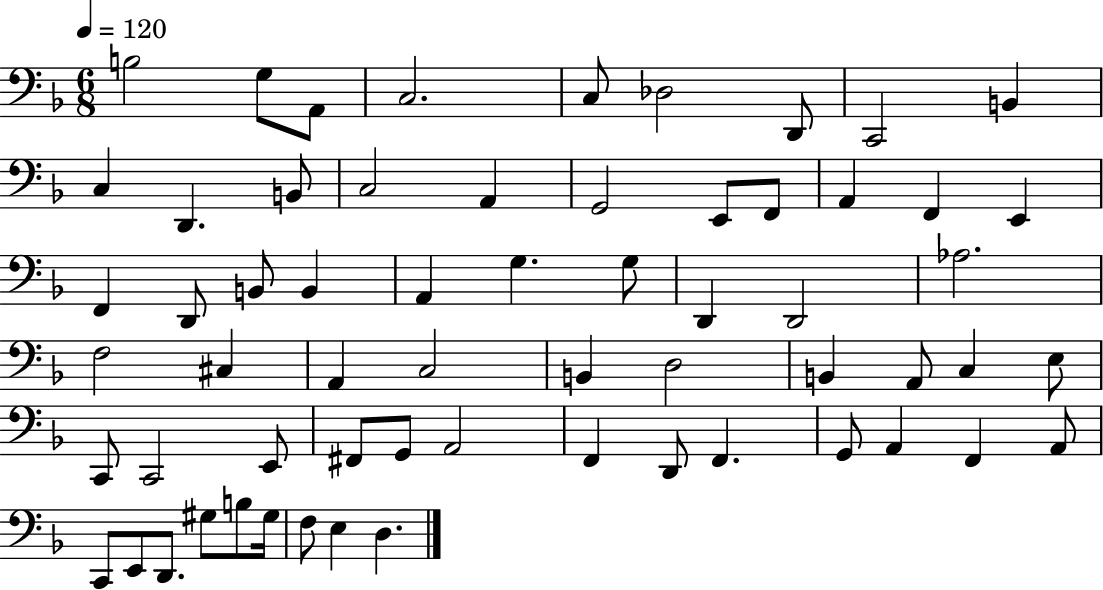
B3/h G3/e A2/e C3/h. C3/e Db3/h D2/e C2/h B2/q C3/q D2/q. B2/e C3/h A2/q G2/h E2/e F2/e A2/q F2/q E2/q F2/q D2/e B2/e B2/q A2/q G3/q. G3/e D2/q D2/h Ab3/h. F3/h C#3/q A2/q C3/h B2/q D3/h B2/q A2/e C3/q E3/e C2/e C2/h E2/e F#2/e G2/e A2/h F2/q D2/e F2/q. G2/e A2/q F2/q A2/e C2/e E2/e D2/e. G#3/e B3/e G#3/s F3/e E3/q D3/q.